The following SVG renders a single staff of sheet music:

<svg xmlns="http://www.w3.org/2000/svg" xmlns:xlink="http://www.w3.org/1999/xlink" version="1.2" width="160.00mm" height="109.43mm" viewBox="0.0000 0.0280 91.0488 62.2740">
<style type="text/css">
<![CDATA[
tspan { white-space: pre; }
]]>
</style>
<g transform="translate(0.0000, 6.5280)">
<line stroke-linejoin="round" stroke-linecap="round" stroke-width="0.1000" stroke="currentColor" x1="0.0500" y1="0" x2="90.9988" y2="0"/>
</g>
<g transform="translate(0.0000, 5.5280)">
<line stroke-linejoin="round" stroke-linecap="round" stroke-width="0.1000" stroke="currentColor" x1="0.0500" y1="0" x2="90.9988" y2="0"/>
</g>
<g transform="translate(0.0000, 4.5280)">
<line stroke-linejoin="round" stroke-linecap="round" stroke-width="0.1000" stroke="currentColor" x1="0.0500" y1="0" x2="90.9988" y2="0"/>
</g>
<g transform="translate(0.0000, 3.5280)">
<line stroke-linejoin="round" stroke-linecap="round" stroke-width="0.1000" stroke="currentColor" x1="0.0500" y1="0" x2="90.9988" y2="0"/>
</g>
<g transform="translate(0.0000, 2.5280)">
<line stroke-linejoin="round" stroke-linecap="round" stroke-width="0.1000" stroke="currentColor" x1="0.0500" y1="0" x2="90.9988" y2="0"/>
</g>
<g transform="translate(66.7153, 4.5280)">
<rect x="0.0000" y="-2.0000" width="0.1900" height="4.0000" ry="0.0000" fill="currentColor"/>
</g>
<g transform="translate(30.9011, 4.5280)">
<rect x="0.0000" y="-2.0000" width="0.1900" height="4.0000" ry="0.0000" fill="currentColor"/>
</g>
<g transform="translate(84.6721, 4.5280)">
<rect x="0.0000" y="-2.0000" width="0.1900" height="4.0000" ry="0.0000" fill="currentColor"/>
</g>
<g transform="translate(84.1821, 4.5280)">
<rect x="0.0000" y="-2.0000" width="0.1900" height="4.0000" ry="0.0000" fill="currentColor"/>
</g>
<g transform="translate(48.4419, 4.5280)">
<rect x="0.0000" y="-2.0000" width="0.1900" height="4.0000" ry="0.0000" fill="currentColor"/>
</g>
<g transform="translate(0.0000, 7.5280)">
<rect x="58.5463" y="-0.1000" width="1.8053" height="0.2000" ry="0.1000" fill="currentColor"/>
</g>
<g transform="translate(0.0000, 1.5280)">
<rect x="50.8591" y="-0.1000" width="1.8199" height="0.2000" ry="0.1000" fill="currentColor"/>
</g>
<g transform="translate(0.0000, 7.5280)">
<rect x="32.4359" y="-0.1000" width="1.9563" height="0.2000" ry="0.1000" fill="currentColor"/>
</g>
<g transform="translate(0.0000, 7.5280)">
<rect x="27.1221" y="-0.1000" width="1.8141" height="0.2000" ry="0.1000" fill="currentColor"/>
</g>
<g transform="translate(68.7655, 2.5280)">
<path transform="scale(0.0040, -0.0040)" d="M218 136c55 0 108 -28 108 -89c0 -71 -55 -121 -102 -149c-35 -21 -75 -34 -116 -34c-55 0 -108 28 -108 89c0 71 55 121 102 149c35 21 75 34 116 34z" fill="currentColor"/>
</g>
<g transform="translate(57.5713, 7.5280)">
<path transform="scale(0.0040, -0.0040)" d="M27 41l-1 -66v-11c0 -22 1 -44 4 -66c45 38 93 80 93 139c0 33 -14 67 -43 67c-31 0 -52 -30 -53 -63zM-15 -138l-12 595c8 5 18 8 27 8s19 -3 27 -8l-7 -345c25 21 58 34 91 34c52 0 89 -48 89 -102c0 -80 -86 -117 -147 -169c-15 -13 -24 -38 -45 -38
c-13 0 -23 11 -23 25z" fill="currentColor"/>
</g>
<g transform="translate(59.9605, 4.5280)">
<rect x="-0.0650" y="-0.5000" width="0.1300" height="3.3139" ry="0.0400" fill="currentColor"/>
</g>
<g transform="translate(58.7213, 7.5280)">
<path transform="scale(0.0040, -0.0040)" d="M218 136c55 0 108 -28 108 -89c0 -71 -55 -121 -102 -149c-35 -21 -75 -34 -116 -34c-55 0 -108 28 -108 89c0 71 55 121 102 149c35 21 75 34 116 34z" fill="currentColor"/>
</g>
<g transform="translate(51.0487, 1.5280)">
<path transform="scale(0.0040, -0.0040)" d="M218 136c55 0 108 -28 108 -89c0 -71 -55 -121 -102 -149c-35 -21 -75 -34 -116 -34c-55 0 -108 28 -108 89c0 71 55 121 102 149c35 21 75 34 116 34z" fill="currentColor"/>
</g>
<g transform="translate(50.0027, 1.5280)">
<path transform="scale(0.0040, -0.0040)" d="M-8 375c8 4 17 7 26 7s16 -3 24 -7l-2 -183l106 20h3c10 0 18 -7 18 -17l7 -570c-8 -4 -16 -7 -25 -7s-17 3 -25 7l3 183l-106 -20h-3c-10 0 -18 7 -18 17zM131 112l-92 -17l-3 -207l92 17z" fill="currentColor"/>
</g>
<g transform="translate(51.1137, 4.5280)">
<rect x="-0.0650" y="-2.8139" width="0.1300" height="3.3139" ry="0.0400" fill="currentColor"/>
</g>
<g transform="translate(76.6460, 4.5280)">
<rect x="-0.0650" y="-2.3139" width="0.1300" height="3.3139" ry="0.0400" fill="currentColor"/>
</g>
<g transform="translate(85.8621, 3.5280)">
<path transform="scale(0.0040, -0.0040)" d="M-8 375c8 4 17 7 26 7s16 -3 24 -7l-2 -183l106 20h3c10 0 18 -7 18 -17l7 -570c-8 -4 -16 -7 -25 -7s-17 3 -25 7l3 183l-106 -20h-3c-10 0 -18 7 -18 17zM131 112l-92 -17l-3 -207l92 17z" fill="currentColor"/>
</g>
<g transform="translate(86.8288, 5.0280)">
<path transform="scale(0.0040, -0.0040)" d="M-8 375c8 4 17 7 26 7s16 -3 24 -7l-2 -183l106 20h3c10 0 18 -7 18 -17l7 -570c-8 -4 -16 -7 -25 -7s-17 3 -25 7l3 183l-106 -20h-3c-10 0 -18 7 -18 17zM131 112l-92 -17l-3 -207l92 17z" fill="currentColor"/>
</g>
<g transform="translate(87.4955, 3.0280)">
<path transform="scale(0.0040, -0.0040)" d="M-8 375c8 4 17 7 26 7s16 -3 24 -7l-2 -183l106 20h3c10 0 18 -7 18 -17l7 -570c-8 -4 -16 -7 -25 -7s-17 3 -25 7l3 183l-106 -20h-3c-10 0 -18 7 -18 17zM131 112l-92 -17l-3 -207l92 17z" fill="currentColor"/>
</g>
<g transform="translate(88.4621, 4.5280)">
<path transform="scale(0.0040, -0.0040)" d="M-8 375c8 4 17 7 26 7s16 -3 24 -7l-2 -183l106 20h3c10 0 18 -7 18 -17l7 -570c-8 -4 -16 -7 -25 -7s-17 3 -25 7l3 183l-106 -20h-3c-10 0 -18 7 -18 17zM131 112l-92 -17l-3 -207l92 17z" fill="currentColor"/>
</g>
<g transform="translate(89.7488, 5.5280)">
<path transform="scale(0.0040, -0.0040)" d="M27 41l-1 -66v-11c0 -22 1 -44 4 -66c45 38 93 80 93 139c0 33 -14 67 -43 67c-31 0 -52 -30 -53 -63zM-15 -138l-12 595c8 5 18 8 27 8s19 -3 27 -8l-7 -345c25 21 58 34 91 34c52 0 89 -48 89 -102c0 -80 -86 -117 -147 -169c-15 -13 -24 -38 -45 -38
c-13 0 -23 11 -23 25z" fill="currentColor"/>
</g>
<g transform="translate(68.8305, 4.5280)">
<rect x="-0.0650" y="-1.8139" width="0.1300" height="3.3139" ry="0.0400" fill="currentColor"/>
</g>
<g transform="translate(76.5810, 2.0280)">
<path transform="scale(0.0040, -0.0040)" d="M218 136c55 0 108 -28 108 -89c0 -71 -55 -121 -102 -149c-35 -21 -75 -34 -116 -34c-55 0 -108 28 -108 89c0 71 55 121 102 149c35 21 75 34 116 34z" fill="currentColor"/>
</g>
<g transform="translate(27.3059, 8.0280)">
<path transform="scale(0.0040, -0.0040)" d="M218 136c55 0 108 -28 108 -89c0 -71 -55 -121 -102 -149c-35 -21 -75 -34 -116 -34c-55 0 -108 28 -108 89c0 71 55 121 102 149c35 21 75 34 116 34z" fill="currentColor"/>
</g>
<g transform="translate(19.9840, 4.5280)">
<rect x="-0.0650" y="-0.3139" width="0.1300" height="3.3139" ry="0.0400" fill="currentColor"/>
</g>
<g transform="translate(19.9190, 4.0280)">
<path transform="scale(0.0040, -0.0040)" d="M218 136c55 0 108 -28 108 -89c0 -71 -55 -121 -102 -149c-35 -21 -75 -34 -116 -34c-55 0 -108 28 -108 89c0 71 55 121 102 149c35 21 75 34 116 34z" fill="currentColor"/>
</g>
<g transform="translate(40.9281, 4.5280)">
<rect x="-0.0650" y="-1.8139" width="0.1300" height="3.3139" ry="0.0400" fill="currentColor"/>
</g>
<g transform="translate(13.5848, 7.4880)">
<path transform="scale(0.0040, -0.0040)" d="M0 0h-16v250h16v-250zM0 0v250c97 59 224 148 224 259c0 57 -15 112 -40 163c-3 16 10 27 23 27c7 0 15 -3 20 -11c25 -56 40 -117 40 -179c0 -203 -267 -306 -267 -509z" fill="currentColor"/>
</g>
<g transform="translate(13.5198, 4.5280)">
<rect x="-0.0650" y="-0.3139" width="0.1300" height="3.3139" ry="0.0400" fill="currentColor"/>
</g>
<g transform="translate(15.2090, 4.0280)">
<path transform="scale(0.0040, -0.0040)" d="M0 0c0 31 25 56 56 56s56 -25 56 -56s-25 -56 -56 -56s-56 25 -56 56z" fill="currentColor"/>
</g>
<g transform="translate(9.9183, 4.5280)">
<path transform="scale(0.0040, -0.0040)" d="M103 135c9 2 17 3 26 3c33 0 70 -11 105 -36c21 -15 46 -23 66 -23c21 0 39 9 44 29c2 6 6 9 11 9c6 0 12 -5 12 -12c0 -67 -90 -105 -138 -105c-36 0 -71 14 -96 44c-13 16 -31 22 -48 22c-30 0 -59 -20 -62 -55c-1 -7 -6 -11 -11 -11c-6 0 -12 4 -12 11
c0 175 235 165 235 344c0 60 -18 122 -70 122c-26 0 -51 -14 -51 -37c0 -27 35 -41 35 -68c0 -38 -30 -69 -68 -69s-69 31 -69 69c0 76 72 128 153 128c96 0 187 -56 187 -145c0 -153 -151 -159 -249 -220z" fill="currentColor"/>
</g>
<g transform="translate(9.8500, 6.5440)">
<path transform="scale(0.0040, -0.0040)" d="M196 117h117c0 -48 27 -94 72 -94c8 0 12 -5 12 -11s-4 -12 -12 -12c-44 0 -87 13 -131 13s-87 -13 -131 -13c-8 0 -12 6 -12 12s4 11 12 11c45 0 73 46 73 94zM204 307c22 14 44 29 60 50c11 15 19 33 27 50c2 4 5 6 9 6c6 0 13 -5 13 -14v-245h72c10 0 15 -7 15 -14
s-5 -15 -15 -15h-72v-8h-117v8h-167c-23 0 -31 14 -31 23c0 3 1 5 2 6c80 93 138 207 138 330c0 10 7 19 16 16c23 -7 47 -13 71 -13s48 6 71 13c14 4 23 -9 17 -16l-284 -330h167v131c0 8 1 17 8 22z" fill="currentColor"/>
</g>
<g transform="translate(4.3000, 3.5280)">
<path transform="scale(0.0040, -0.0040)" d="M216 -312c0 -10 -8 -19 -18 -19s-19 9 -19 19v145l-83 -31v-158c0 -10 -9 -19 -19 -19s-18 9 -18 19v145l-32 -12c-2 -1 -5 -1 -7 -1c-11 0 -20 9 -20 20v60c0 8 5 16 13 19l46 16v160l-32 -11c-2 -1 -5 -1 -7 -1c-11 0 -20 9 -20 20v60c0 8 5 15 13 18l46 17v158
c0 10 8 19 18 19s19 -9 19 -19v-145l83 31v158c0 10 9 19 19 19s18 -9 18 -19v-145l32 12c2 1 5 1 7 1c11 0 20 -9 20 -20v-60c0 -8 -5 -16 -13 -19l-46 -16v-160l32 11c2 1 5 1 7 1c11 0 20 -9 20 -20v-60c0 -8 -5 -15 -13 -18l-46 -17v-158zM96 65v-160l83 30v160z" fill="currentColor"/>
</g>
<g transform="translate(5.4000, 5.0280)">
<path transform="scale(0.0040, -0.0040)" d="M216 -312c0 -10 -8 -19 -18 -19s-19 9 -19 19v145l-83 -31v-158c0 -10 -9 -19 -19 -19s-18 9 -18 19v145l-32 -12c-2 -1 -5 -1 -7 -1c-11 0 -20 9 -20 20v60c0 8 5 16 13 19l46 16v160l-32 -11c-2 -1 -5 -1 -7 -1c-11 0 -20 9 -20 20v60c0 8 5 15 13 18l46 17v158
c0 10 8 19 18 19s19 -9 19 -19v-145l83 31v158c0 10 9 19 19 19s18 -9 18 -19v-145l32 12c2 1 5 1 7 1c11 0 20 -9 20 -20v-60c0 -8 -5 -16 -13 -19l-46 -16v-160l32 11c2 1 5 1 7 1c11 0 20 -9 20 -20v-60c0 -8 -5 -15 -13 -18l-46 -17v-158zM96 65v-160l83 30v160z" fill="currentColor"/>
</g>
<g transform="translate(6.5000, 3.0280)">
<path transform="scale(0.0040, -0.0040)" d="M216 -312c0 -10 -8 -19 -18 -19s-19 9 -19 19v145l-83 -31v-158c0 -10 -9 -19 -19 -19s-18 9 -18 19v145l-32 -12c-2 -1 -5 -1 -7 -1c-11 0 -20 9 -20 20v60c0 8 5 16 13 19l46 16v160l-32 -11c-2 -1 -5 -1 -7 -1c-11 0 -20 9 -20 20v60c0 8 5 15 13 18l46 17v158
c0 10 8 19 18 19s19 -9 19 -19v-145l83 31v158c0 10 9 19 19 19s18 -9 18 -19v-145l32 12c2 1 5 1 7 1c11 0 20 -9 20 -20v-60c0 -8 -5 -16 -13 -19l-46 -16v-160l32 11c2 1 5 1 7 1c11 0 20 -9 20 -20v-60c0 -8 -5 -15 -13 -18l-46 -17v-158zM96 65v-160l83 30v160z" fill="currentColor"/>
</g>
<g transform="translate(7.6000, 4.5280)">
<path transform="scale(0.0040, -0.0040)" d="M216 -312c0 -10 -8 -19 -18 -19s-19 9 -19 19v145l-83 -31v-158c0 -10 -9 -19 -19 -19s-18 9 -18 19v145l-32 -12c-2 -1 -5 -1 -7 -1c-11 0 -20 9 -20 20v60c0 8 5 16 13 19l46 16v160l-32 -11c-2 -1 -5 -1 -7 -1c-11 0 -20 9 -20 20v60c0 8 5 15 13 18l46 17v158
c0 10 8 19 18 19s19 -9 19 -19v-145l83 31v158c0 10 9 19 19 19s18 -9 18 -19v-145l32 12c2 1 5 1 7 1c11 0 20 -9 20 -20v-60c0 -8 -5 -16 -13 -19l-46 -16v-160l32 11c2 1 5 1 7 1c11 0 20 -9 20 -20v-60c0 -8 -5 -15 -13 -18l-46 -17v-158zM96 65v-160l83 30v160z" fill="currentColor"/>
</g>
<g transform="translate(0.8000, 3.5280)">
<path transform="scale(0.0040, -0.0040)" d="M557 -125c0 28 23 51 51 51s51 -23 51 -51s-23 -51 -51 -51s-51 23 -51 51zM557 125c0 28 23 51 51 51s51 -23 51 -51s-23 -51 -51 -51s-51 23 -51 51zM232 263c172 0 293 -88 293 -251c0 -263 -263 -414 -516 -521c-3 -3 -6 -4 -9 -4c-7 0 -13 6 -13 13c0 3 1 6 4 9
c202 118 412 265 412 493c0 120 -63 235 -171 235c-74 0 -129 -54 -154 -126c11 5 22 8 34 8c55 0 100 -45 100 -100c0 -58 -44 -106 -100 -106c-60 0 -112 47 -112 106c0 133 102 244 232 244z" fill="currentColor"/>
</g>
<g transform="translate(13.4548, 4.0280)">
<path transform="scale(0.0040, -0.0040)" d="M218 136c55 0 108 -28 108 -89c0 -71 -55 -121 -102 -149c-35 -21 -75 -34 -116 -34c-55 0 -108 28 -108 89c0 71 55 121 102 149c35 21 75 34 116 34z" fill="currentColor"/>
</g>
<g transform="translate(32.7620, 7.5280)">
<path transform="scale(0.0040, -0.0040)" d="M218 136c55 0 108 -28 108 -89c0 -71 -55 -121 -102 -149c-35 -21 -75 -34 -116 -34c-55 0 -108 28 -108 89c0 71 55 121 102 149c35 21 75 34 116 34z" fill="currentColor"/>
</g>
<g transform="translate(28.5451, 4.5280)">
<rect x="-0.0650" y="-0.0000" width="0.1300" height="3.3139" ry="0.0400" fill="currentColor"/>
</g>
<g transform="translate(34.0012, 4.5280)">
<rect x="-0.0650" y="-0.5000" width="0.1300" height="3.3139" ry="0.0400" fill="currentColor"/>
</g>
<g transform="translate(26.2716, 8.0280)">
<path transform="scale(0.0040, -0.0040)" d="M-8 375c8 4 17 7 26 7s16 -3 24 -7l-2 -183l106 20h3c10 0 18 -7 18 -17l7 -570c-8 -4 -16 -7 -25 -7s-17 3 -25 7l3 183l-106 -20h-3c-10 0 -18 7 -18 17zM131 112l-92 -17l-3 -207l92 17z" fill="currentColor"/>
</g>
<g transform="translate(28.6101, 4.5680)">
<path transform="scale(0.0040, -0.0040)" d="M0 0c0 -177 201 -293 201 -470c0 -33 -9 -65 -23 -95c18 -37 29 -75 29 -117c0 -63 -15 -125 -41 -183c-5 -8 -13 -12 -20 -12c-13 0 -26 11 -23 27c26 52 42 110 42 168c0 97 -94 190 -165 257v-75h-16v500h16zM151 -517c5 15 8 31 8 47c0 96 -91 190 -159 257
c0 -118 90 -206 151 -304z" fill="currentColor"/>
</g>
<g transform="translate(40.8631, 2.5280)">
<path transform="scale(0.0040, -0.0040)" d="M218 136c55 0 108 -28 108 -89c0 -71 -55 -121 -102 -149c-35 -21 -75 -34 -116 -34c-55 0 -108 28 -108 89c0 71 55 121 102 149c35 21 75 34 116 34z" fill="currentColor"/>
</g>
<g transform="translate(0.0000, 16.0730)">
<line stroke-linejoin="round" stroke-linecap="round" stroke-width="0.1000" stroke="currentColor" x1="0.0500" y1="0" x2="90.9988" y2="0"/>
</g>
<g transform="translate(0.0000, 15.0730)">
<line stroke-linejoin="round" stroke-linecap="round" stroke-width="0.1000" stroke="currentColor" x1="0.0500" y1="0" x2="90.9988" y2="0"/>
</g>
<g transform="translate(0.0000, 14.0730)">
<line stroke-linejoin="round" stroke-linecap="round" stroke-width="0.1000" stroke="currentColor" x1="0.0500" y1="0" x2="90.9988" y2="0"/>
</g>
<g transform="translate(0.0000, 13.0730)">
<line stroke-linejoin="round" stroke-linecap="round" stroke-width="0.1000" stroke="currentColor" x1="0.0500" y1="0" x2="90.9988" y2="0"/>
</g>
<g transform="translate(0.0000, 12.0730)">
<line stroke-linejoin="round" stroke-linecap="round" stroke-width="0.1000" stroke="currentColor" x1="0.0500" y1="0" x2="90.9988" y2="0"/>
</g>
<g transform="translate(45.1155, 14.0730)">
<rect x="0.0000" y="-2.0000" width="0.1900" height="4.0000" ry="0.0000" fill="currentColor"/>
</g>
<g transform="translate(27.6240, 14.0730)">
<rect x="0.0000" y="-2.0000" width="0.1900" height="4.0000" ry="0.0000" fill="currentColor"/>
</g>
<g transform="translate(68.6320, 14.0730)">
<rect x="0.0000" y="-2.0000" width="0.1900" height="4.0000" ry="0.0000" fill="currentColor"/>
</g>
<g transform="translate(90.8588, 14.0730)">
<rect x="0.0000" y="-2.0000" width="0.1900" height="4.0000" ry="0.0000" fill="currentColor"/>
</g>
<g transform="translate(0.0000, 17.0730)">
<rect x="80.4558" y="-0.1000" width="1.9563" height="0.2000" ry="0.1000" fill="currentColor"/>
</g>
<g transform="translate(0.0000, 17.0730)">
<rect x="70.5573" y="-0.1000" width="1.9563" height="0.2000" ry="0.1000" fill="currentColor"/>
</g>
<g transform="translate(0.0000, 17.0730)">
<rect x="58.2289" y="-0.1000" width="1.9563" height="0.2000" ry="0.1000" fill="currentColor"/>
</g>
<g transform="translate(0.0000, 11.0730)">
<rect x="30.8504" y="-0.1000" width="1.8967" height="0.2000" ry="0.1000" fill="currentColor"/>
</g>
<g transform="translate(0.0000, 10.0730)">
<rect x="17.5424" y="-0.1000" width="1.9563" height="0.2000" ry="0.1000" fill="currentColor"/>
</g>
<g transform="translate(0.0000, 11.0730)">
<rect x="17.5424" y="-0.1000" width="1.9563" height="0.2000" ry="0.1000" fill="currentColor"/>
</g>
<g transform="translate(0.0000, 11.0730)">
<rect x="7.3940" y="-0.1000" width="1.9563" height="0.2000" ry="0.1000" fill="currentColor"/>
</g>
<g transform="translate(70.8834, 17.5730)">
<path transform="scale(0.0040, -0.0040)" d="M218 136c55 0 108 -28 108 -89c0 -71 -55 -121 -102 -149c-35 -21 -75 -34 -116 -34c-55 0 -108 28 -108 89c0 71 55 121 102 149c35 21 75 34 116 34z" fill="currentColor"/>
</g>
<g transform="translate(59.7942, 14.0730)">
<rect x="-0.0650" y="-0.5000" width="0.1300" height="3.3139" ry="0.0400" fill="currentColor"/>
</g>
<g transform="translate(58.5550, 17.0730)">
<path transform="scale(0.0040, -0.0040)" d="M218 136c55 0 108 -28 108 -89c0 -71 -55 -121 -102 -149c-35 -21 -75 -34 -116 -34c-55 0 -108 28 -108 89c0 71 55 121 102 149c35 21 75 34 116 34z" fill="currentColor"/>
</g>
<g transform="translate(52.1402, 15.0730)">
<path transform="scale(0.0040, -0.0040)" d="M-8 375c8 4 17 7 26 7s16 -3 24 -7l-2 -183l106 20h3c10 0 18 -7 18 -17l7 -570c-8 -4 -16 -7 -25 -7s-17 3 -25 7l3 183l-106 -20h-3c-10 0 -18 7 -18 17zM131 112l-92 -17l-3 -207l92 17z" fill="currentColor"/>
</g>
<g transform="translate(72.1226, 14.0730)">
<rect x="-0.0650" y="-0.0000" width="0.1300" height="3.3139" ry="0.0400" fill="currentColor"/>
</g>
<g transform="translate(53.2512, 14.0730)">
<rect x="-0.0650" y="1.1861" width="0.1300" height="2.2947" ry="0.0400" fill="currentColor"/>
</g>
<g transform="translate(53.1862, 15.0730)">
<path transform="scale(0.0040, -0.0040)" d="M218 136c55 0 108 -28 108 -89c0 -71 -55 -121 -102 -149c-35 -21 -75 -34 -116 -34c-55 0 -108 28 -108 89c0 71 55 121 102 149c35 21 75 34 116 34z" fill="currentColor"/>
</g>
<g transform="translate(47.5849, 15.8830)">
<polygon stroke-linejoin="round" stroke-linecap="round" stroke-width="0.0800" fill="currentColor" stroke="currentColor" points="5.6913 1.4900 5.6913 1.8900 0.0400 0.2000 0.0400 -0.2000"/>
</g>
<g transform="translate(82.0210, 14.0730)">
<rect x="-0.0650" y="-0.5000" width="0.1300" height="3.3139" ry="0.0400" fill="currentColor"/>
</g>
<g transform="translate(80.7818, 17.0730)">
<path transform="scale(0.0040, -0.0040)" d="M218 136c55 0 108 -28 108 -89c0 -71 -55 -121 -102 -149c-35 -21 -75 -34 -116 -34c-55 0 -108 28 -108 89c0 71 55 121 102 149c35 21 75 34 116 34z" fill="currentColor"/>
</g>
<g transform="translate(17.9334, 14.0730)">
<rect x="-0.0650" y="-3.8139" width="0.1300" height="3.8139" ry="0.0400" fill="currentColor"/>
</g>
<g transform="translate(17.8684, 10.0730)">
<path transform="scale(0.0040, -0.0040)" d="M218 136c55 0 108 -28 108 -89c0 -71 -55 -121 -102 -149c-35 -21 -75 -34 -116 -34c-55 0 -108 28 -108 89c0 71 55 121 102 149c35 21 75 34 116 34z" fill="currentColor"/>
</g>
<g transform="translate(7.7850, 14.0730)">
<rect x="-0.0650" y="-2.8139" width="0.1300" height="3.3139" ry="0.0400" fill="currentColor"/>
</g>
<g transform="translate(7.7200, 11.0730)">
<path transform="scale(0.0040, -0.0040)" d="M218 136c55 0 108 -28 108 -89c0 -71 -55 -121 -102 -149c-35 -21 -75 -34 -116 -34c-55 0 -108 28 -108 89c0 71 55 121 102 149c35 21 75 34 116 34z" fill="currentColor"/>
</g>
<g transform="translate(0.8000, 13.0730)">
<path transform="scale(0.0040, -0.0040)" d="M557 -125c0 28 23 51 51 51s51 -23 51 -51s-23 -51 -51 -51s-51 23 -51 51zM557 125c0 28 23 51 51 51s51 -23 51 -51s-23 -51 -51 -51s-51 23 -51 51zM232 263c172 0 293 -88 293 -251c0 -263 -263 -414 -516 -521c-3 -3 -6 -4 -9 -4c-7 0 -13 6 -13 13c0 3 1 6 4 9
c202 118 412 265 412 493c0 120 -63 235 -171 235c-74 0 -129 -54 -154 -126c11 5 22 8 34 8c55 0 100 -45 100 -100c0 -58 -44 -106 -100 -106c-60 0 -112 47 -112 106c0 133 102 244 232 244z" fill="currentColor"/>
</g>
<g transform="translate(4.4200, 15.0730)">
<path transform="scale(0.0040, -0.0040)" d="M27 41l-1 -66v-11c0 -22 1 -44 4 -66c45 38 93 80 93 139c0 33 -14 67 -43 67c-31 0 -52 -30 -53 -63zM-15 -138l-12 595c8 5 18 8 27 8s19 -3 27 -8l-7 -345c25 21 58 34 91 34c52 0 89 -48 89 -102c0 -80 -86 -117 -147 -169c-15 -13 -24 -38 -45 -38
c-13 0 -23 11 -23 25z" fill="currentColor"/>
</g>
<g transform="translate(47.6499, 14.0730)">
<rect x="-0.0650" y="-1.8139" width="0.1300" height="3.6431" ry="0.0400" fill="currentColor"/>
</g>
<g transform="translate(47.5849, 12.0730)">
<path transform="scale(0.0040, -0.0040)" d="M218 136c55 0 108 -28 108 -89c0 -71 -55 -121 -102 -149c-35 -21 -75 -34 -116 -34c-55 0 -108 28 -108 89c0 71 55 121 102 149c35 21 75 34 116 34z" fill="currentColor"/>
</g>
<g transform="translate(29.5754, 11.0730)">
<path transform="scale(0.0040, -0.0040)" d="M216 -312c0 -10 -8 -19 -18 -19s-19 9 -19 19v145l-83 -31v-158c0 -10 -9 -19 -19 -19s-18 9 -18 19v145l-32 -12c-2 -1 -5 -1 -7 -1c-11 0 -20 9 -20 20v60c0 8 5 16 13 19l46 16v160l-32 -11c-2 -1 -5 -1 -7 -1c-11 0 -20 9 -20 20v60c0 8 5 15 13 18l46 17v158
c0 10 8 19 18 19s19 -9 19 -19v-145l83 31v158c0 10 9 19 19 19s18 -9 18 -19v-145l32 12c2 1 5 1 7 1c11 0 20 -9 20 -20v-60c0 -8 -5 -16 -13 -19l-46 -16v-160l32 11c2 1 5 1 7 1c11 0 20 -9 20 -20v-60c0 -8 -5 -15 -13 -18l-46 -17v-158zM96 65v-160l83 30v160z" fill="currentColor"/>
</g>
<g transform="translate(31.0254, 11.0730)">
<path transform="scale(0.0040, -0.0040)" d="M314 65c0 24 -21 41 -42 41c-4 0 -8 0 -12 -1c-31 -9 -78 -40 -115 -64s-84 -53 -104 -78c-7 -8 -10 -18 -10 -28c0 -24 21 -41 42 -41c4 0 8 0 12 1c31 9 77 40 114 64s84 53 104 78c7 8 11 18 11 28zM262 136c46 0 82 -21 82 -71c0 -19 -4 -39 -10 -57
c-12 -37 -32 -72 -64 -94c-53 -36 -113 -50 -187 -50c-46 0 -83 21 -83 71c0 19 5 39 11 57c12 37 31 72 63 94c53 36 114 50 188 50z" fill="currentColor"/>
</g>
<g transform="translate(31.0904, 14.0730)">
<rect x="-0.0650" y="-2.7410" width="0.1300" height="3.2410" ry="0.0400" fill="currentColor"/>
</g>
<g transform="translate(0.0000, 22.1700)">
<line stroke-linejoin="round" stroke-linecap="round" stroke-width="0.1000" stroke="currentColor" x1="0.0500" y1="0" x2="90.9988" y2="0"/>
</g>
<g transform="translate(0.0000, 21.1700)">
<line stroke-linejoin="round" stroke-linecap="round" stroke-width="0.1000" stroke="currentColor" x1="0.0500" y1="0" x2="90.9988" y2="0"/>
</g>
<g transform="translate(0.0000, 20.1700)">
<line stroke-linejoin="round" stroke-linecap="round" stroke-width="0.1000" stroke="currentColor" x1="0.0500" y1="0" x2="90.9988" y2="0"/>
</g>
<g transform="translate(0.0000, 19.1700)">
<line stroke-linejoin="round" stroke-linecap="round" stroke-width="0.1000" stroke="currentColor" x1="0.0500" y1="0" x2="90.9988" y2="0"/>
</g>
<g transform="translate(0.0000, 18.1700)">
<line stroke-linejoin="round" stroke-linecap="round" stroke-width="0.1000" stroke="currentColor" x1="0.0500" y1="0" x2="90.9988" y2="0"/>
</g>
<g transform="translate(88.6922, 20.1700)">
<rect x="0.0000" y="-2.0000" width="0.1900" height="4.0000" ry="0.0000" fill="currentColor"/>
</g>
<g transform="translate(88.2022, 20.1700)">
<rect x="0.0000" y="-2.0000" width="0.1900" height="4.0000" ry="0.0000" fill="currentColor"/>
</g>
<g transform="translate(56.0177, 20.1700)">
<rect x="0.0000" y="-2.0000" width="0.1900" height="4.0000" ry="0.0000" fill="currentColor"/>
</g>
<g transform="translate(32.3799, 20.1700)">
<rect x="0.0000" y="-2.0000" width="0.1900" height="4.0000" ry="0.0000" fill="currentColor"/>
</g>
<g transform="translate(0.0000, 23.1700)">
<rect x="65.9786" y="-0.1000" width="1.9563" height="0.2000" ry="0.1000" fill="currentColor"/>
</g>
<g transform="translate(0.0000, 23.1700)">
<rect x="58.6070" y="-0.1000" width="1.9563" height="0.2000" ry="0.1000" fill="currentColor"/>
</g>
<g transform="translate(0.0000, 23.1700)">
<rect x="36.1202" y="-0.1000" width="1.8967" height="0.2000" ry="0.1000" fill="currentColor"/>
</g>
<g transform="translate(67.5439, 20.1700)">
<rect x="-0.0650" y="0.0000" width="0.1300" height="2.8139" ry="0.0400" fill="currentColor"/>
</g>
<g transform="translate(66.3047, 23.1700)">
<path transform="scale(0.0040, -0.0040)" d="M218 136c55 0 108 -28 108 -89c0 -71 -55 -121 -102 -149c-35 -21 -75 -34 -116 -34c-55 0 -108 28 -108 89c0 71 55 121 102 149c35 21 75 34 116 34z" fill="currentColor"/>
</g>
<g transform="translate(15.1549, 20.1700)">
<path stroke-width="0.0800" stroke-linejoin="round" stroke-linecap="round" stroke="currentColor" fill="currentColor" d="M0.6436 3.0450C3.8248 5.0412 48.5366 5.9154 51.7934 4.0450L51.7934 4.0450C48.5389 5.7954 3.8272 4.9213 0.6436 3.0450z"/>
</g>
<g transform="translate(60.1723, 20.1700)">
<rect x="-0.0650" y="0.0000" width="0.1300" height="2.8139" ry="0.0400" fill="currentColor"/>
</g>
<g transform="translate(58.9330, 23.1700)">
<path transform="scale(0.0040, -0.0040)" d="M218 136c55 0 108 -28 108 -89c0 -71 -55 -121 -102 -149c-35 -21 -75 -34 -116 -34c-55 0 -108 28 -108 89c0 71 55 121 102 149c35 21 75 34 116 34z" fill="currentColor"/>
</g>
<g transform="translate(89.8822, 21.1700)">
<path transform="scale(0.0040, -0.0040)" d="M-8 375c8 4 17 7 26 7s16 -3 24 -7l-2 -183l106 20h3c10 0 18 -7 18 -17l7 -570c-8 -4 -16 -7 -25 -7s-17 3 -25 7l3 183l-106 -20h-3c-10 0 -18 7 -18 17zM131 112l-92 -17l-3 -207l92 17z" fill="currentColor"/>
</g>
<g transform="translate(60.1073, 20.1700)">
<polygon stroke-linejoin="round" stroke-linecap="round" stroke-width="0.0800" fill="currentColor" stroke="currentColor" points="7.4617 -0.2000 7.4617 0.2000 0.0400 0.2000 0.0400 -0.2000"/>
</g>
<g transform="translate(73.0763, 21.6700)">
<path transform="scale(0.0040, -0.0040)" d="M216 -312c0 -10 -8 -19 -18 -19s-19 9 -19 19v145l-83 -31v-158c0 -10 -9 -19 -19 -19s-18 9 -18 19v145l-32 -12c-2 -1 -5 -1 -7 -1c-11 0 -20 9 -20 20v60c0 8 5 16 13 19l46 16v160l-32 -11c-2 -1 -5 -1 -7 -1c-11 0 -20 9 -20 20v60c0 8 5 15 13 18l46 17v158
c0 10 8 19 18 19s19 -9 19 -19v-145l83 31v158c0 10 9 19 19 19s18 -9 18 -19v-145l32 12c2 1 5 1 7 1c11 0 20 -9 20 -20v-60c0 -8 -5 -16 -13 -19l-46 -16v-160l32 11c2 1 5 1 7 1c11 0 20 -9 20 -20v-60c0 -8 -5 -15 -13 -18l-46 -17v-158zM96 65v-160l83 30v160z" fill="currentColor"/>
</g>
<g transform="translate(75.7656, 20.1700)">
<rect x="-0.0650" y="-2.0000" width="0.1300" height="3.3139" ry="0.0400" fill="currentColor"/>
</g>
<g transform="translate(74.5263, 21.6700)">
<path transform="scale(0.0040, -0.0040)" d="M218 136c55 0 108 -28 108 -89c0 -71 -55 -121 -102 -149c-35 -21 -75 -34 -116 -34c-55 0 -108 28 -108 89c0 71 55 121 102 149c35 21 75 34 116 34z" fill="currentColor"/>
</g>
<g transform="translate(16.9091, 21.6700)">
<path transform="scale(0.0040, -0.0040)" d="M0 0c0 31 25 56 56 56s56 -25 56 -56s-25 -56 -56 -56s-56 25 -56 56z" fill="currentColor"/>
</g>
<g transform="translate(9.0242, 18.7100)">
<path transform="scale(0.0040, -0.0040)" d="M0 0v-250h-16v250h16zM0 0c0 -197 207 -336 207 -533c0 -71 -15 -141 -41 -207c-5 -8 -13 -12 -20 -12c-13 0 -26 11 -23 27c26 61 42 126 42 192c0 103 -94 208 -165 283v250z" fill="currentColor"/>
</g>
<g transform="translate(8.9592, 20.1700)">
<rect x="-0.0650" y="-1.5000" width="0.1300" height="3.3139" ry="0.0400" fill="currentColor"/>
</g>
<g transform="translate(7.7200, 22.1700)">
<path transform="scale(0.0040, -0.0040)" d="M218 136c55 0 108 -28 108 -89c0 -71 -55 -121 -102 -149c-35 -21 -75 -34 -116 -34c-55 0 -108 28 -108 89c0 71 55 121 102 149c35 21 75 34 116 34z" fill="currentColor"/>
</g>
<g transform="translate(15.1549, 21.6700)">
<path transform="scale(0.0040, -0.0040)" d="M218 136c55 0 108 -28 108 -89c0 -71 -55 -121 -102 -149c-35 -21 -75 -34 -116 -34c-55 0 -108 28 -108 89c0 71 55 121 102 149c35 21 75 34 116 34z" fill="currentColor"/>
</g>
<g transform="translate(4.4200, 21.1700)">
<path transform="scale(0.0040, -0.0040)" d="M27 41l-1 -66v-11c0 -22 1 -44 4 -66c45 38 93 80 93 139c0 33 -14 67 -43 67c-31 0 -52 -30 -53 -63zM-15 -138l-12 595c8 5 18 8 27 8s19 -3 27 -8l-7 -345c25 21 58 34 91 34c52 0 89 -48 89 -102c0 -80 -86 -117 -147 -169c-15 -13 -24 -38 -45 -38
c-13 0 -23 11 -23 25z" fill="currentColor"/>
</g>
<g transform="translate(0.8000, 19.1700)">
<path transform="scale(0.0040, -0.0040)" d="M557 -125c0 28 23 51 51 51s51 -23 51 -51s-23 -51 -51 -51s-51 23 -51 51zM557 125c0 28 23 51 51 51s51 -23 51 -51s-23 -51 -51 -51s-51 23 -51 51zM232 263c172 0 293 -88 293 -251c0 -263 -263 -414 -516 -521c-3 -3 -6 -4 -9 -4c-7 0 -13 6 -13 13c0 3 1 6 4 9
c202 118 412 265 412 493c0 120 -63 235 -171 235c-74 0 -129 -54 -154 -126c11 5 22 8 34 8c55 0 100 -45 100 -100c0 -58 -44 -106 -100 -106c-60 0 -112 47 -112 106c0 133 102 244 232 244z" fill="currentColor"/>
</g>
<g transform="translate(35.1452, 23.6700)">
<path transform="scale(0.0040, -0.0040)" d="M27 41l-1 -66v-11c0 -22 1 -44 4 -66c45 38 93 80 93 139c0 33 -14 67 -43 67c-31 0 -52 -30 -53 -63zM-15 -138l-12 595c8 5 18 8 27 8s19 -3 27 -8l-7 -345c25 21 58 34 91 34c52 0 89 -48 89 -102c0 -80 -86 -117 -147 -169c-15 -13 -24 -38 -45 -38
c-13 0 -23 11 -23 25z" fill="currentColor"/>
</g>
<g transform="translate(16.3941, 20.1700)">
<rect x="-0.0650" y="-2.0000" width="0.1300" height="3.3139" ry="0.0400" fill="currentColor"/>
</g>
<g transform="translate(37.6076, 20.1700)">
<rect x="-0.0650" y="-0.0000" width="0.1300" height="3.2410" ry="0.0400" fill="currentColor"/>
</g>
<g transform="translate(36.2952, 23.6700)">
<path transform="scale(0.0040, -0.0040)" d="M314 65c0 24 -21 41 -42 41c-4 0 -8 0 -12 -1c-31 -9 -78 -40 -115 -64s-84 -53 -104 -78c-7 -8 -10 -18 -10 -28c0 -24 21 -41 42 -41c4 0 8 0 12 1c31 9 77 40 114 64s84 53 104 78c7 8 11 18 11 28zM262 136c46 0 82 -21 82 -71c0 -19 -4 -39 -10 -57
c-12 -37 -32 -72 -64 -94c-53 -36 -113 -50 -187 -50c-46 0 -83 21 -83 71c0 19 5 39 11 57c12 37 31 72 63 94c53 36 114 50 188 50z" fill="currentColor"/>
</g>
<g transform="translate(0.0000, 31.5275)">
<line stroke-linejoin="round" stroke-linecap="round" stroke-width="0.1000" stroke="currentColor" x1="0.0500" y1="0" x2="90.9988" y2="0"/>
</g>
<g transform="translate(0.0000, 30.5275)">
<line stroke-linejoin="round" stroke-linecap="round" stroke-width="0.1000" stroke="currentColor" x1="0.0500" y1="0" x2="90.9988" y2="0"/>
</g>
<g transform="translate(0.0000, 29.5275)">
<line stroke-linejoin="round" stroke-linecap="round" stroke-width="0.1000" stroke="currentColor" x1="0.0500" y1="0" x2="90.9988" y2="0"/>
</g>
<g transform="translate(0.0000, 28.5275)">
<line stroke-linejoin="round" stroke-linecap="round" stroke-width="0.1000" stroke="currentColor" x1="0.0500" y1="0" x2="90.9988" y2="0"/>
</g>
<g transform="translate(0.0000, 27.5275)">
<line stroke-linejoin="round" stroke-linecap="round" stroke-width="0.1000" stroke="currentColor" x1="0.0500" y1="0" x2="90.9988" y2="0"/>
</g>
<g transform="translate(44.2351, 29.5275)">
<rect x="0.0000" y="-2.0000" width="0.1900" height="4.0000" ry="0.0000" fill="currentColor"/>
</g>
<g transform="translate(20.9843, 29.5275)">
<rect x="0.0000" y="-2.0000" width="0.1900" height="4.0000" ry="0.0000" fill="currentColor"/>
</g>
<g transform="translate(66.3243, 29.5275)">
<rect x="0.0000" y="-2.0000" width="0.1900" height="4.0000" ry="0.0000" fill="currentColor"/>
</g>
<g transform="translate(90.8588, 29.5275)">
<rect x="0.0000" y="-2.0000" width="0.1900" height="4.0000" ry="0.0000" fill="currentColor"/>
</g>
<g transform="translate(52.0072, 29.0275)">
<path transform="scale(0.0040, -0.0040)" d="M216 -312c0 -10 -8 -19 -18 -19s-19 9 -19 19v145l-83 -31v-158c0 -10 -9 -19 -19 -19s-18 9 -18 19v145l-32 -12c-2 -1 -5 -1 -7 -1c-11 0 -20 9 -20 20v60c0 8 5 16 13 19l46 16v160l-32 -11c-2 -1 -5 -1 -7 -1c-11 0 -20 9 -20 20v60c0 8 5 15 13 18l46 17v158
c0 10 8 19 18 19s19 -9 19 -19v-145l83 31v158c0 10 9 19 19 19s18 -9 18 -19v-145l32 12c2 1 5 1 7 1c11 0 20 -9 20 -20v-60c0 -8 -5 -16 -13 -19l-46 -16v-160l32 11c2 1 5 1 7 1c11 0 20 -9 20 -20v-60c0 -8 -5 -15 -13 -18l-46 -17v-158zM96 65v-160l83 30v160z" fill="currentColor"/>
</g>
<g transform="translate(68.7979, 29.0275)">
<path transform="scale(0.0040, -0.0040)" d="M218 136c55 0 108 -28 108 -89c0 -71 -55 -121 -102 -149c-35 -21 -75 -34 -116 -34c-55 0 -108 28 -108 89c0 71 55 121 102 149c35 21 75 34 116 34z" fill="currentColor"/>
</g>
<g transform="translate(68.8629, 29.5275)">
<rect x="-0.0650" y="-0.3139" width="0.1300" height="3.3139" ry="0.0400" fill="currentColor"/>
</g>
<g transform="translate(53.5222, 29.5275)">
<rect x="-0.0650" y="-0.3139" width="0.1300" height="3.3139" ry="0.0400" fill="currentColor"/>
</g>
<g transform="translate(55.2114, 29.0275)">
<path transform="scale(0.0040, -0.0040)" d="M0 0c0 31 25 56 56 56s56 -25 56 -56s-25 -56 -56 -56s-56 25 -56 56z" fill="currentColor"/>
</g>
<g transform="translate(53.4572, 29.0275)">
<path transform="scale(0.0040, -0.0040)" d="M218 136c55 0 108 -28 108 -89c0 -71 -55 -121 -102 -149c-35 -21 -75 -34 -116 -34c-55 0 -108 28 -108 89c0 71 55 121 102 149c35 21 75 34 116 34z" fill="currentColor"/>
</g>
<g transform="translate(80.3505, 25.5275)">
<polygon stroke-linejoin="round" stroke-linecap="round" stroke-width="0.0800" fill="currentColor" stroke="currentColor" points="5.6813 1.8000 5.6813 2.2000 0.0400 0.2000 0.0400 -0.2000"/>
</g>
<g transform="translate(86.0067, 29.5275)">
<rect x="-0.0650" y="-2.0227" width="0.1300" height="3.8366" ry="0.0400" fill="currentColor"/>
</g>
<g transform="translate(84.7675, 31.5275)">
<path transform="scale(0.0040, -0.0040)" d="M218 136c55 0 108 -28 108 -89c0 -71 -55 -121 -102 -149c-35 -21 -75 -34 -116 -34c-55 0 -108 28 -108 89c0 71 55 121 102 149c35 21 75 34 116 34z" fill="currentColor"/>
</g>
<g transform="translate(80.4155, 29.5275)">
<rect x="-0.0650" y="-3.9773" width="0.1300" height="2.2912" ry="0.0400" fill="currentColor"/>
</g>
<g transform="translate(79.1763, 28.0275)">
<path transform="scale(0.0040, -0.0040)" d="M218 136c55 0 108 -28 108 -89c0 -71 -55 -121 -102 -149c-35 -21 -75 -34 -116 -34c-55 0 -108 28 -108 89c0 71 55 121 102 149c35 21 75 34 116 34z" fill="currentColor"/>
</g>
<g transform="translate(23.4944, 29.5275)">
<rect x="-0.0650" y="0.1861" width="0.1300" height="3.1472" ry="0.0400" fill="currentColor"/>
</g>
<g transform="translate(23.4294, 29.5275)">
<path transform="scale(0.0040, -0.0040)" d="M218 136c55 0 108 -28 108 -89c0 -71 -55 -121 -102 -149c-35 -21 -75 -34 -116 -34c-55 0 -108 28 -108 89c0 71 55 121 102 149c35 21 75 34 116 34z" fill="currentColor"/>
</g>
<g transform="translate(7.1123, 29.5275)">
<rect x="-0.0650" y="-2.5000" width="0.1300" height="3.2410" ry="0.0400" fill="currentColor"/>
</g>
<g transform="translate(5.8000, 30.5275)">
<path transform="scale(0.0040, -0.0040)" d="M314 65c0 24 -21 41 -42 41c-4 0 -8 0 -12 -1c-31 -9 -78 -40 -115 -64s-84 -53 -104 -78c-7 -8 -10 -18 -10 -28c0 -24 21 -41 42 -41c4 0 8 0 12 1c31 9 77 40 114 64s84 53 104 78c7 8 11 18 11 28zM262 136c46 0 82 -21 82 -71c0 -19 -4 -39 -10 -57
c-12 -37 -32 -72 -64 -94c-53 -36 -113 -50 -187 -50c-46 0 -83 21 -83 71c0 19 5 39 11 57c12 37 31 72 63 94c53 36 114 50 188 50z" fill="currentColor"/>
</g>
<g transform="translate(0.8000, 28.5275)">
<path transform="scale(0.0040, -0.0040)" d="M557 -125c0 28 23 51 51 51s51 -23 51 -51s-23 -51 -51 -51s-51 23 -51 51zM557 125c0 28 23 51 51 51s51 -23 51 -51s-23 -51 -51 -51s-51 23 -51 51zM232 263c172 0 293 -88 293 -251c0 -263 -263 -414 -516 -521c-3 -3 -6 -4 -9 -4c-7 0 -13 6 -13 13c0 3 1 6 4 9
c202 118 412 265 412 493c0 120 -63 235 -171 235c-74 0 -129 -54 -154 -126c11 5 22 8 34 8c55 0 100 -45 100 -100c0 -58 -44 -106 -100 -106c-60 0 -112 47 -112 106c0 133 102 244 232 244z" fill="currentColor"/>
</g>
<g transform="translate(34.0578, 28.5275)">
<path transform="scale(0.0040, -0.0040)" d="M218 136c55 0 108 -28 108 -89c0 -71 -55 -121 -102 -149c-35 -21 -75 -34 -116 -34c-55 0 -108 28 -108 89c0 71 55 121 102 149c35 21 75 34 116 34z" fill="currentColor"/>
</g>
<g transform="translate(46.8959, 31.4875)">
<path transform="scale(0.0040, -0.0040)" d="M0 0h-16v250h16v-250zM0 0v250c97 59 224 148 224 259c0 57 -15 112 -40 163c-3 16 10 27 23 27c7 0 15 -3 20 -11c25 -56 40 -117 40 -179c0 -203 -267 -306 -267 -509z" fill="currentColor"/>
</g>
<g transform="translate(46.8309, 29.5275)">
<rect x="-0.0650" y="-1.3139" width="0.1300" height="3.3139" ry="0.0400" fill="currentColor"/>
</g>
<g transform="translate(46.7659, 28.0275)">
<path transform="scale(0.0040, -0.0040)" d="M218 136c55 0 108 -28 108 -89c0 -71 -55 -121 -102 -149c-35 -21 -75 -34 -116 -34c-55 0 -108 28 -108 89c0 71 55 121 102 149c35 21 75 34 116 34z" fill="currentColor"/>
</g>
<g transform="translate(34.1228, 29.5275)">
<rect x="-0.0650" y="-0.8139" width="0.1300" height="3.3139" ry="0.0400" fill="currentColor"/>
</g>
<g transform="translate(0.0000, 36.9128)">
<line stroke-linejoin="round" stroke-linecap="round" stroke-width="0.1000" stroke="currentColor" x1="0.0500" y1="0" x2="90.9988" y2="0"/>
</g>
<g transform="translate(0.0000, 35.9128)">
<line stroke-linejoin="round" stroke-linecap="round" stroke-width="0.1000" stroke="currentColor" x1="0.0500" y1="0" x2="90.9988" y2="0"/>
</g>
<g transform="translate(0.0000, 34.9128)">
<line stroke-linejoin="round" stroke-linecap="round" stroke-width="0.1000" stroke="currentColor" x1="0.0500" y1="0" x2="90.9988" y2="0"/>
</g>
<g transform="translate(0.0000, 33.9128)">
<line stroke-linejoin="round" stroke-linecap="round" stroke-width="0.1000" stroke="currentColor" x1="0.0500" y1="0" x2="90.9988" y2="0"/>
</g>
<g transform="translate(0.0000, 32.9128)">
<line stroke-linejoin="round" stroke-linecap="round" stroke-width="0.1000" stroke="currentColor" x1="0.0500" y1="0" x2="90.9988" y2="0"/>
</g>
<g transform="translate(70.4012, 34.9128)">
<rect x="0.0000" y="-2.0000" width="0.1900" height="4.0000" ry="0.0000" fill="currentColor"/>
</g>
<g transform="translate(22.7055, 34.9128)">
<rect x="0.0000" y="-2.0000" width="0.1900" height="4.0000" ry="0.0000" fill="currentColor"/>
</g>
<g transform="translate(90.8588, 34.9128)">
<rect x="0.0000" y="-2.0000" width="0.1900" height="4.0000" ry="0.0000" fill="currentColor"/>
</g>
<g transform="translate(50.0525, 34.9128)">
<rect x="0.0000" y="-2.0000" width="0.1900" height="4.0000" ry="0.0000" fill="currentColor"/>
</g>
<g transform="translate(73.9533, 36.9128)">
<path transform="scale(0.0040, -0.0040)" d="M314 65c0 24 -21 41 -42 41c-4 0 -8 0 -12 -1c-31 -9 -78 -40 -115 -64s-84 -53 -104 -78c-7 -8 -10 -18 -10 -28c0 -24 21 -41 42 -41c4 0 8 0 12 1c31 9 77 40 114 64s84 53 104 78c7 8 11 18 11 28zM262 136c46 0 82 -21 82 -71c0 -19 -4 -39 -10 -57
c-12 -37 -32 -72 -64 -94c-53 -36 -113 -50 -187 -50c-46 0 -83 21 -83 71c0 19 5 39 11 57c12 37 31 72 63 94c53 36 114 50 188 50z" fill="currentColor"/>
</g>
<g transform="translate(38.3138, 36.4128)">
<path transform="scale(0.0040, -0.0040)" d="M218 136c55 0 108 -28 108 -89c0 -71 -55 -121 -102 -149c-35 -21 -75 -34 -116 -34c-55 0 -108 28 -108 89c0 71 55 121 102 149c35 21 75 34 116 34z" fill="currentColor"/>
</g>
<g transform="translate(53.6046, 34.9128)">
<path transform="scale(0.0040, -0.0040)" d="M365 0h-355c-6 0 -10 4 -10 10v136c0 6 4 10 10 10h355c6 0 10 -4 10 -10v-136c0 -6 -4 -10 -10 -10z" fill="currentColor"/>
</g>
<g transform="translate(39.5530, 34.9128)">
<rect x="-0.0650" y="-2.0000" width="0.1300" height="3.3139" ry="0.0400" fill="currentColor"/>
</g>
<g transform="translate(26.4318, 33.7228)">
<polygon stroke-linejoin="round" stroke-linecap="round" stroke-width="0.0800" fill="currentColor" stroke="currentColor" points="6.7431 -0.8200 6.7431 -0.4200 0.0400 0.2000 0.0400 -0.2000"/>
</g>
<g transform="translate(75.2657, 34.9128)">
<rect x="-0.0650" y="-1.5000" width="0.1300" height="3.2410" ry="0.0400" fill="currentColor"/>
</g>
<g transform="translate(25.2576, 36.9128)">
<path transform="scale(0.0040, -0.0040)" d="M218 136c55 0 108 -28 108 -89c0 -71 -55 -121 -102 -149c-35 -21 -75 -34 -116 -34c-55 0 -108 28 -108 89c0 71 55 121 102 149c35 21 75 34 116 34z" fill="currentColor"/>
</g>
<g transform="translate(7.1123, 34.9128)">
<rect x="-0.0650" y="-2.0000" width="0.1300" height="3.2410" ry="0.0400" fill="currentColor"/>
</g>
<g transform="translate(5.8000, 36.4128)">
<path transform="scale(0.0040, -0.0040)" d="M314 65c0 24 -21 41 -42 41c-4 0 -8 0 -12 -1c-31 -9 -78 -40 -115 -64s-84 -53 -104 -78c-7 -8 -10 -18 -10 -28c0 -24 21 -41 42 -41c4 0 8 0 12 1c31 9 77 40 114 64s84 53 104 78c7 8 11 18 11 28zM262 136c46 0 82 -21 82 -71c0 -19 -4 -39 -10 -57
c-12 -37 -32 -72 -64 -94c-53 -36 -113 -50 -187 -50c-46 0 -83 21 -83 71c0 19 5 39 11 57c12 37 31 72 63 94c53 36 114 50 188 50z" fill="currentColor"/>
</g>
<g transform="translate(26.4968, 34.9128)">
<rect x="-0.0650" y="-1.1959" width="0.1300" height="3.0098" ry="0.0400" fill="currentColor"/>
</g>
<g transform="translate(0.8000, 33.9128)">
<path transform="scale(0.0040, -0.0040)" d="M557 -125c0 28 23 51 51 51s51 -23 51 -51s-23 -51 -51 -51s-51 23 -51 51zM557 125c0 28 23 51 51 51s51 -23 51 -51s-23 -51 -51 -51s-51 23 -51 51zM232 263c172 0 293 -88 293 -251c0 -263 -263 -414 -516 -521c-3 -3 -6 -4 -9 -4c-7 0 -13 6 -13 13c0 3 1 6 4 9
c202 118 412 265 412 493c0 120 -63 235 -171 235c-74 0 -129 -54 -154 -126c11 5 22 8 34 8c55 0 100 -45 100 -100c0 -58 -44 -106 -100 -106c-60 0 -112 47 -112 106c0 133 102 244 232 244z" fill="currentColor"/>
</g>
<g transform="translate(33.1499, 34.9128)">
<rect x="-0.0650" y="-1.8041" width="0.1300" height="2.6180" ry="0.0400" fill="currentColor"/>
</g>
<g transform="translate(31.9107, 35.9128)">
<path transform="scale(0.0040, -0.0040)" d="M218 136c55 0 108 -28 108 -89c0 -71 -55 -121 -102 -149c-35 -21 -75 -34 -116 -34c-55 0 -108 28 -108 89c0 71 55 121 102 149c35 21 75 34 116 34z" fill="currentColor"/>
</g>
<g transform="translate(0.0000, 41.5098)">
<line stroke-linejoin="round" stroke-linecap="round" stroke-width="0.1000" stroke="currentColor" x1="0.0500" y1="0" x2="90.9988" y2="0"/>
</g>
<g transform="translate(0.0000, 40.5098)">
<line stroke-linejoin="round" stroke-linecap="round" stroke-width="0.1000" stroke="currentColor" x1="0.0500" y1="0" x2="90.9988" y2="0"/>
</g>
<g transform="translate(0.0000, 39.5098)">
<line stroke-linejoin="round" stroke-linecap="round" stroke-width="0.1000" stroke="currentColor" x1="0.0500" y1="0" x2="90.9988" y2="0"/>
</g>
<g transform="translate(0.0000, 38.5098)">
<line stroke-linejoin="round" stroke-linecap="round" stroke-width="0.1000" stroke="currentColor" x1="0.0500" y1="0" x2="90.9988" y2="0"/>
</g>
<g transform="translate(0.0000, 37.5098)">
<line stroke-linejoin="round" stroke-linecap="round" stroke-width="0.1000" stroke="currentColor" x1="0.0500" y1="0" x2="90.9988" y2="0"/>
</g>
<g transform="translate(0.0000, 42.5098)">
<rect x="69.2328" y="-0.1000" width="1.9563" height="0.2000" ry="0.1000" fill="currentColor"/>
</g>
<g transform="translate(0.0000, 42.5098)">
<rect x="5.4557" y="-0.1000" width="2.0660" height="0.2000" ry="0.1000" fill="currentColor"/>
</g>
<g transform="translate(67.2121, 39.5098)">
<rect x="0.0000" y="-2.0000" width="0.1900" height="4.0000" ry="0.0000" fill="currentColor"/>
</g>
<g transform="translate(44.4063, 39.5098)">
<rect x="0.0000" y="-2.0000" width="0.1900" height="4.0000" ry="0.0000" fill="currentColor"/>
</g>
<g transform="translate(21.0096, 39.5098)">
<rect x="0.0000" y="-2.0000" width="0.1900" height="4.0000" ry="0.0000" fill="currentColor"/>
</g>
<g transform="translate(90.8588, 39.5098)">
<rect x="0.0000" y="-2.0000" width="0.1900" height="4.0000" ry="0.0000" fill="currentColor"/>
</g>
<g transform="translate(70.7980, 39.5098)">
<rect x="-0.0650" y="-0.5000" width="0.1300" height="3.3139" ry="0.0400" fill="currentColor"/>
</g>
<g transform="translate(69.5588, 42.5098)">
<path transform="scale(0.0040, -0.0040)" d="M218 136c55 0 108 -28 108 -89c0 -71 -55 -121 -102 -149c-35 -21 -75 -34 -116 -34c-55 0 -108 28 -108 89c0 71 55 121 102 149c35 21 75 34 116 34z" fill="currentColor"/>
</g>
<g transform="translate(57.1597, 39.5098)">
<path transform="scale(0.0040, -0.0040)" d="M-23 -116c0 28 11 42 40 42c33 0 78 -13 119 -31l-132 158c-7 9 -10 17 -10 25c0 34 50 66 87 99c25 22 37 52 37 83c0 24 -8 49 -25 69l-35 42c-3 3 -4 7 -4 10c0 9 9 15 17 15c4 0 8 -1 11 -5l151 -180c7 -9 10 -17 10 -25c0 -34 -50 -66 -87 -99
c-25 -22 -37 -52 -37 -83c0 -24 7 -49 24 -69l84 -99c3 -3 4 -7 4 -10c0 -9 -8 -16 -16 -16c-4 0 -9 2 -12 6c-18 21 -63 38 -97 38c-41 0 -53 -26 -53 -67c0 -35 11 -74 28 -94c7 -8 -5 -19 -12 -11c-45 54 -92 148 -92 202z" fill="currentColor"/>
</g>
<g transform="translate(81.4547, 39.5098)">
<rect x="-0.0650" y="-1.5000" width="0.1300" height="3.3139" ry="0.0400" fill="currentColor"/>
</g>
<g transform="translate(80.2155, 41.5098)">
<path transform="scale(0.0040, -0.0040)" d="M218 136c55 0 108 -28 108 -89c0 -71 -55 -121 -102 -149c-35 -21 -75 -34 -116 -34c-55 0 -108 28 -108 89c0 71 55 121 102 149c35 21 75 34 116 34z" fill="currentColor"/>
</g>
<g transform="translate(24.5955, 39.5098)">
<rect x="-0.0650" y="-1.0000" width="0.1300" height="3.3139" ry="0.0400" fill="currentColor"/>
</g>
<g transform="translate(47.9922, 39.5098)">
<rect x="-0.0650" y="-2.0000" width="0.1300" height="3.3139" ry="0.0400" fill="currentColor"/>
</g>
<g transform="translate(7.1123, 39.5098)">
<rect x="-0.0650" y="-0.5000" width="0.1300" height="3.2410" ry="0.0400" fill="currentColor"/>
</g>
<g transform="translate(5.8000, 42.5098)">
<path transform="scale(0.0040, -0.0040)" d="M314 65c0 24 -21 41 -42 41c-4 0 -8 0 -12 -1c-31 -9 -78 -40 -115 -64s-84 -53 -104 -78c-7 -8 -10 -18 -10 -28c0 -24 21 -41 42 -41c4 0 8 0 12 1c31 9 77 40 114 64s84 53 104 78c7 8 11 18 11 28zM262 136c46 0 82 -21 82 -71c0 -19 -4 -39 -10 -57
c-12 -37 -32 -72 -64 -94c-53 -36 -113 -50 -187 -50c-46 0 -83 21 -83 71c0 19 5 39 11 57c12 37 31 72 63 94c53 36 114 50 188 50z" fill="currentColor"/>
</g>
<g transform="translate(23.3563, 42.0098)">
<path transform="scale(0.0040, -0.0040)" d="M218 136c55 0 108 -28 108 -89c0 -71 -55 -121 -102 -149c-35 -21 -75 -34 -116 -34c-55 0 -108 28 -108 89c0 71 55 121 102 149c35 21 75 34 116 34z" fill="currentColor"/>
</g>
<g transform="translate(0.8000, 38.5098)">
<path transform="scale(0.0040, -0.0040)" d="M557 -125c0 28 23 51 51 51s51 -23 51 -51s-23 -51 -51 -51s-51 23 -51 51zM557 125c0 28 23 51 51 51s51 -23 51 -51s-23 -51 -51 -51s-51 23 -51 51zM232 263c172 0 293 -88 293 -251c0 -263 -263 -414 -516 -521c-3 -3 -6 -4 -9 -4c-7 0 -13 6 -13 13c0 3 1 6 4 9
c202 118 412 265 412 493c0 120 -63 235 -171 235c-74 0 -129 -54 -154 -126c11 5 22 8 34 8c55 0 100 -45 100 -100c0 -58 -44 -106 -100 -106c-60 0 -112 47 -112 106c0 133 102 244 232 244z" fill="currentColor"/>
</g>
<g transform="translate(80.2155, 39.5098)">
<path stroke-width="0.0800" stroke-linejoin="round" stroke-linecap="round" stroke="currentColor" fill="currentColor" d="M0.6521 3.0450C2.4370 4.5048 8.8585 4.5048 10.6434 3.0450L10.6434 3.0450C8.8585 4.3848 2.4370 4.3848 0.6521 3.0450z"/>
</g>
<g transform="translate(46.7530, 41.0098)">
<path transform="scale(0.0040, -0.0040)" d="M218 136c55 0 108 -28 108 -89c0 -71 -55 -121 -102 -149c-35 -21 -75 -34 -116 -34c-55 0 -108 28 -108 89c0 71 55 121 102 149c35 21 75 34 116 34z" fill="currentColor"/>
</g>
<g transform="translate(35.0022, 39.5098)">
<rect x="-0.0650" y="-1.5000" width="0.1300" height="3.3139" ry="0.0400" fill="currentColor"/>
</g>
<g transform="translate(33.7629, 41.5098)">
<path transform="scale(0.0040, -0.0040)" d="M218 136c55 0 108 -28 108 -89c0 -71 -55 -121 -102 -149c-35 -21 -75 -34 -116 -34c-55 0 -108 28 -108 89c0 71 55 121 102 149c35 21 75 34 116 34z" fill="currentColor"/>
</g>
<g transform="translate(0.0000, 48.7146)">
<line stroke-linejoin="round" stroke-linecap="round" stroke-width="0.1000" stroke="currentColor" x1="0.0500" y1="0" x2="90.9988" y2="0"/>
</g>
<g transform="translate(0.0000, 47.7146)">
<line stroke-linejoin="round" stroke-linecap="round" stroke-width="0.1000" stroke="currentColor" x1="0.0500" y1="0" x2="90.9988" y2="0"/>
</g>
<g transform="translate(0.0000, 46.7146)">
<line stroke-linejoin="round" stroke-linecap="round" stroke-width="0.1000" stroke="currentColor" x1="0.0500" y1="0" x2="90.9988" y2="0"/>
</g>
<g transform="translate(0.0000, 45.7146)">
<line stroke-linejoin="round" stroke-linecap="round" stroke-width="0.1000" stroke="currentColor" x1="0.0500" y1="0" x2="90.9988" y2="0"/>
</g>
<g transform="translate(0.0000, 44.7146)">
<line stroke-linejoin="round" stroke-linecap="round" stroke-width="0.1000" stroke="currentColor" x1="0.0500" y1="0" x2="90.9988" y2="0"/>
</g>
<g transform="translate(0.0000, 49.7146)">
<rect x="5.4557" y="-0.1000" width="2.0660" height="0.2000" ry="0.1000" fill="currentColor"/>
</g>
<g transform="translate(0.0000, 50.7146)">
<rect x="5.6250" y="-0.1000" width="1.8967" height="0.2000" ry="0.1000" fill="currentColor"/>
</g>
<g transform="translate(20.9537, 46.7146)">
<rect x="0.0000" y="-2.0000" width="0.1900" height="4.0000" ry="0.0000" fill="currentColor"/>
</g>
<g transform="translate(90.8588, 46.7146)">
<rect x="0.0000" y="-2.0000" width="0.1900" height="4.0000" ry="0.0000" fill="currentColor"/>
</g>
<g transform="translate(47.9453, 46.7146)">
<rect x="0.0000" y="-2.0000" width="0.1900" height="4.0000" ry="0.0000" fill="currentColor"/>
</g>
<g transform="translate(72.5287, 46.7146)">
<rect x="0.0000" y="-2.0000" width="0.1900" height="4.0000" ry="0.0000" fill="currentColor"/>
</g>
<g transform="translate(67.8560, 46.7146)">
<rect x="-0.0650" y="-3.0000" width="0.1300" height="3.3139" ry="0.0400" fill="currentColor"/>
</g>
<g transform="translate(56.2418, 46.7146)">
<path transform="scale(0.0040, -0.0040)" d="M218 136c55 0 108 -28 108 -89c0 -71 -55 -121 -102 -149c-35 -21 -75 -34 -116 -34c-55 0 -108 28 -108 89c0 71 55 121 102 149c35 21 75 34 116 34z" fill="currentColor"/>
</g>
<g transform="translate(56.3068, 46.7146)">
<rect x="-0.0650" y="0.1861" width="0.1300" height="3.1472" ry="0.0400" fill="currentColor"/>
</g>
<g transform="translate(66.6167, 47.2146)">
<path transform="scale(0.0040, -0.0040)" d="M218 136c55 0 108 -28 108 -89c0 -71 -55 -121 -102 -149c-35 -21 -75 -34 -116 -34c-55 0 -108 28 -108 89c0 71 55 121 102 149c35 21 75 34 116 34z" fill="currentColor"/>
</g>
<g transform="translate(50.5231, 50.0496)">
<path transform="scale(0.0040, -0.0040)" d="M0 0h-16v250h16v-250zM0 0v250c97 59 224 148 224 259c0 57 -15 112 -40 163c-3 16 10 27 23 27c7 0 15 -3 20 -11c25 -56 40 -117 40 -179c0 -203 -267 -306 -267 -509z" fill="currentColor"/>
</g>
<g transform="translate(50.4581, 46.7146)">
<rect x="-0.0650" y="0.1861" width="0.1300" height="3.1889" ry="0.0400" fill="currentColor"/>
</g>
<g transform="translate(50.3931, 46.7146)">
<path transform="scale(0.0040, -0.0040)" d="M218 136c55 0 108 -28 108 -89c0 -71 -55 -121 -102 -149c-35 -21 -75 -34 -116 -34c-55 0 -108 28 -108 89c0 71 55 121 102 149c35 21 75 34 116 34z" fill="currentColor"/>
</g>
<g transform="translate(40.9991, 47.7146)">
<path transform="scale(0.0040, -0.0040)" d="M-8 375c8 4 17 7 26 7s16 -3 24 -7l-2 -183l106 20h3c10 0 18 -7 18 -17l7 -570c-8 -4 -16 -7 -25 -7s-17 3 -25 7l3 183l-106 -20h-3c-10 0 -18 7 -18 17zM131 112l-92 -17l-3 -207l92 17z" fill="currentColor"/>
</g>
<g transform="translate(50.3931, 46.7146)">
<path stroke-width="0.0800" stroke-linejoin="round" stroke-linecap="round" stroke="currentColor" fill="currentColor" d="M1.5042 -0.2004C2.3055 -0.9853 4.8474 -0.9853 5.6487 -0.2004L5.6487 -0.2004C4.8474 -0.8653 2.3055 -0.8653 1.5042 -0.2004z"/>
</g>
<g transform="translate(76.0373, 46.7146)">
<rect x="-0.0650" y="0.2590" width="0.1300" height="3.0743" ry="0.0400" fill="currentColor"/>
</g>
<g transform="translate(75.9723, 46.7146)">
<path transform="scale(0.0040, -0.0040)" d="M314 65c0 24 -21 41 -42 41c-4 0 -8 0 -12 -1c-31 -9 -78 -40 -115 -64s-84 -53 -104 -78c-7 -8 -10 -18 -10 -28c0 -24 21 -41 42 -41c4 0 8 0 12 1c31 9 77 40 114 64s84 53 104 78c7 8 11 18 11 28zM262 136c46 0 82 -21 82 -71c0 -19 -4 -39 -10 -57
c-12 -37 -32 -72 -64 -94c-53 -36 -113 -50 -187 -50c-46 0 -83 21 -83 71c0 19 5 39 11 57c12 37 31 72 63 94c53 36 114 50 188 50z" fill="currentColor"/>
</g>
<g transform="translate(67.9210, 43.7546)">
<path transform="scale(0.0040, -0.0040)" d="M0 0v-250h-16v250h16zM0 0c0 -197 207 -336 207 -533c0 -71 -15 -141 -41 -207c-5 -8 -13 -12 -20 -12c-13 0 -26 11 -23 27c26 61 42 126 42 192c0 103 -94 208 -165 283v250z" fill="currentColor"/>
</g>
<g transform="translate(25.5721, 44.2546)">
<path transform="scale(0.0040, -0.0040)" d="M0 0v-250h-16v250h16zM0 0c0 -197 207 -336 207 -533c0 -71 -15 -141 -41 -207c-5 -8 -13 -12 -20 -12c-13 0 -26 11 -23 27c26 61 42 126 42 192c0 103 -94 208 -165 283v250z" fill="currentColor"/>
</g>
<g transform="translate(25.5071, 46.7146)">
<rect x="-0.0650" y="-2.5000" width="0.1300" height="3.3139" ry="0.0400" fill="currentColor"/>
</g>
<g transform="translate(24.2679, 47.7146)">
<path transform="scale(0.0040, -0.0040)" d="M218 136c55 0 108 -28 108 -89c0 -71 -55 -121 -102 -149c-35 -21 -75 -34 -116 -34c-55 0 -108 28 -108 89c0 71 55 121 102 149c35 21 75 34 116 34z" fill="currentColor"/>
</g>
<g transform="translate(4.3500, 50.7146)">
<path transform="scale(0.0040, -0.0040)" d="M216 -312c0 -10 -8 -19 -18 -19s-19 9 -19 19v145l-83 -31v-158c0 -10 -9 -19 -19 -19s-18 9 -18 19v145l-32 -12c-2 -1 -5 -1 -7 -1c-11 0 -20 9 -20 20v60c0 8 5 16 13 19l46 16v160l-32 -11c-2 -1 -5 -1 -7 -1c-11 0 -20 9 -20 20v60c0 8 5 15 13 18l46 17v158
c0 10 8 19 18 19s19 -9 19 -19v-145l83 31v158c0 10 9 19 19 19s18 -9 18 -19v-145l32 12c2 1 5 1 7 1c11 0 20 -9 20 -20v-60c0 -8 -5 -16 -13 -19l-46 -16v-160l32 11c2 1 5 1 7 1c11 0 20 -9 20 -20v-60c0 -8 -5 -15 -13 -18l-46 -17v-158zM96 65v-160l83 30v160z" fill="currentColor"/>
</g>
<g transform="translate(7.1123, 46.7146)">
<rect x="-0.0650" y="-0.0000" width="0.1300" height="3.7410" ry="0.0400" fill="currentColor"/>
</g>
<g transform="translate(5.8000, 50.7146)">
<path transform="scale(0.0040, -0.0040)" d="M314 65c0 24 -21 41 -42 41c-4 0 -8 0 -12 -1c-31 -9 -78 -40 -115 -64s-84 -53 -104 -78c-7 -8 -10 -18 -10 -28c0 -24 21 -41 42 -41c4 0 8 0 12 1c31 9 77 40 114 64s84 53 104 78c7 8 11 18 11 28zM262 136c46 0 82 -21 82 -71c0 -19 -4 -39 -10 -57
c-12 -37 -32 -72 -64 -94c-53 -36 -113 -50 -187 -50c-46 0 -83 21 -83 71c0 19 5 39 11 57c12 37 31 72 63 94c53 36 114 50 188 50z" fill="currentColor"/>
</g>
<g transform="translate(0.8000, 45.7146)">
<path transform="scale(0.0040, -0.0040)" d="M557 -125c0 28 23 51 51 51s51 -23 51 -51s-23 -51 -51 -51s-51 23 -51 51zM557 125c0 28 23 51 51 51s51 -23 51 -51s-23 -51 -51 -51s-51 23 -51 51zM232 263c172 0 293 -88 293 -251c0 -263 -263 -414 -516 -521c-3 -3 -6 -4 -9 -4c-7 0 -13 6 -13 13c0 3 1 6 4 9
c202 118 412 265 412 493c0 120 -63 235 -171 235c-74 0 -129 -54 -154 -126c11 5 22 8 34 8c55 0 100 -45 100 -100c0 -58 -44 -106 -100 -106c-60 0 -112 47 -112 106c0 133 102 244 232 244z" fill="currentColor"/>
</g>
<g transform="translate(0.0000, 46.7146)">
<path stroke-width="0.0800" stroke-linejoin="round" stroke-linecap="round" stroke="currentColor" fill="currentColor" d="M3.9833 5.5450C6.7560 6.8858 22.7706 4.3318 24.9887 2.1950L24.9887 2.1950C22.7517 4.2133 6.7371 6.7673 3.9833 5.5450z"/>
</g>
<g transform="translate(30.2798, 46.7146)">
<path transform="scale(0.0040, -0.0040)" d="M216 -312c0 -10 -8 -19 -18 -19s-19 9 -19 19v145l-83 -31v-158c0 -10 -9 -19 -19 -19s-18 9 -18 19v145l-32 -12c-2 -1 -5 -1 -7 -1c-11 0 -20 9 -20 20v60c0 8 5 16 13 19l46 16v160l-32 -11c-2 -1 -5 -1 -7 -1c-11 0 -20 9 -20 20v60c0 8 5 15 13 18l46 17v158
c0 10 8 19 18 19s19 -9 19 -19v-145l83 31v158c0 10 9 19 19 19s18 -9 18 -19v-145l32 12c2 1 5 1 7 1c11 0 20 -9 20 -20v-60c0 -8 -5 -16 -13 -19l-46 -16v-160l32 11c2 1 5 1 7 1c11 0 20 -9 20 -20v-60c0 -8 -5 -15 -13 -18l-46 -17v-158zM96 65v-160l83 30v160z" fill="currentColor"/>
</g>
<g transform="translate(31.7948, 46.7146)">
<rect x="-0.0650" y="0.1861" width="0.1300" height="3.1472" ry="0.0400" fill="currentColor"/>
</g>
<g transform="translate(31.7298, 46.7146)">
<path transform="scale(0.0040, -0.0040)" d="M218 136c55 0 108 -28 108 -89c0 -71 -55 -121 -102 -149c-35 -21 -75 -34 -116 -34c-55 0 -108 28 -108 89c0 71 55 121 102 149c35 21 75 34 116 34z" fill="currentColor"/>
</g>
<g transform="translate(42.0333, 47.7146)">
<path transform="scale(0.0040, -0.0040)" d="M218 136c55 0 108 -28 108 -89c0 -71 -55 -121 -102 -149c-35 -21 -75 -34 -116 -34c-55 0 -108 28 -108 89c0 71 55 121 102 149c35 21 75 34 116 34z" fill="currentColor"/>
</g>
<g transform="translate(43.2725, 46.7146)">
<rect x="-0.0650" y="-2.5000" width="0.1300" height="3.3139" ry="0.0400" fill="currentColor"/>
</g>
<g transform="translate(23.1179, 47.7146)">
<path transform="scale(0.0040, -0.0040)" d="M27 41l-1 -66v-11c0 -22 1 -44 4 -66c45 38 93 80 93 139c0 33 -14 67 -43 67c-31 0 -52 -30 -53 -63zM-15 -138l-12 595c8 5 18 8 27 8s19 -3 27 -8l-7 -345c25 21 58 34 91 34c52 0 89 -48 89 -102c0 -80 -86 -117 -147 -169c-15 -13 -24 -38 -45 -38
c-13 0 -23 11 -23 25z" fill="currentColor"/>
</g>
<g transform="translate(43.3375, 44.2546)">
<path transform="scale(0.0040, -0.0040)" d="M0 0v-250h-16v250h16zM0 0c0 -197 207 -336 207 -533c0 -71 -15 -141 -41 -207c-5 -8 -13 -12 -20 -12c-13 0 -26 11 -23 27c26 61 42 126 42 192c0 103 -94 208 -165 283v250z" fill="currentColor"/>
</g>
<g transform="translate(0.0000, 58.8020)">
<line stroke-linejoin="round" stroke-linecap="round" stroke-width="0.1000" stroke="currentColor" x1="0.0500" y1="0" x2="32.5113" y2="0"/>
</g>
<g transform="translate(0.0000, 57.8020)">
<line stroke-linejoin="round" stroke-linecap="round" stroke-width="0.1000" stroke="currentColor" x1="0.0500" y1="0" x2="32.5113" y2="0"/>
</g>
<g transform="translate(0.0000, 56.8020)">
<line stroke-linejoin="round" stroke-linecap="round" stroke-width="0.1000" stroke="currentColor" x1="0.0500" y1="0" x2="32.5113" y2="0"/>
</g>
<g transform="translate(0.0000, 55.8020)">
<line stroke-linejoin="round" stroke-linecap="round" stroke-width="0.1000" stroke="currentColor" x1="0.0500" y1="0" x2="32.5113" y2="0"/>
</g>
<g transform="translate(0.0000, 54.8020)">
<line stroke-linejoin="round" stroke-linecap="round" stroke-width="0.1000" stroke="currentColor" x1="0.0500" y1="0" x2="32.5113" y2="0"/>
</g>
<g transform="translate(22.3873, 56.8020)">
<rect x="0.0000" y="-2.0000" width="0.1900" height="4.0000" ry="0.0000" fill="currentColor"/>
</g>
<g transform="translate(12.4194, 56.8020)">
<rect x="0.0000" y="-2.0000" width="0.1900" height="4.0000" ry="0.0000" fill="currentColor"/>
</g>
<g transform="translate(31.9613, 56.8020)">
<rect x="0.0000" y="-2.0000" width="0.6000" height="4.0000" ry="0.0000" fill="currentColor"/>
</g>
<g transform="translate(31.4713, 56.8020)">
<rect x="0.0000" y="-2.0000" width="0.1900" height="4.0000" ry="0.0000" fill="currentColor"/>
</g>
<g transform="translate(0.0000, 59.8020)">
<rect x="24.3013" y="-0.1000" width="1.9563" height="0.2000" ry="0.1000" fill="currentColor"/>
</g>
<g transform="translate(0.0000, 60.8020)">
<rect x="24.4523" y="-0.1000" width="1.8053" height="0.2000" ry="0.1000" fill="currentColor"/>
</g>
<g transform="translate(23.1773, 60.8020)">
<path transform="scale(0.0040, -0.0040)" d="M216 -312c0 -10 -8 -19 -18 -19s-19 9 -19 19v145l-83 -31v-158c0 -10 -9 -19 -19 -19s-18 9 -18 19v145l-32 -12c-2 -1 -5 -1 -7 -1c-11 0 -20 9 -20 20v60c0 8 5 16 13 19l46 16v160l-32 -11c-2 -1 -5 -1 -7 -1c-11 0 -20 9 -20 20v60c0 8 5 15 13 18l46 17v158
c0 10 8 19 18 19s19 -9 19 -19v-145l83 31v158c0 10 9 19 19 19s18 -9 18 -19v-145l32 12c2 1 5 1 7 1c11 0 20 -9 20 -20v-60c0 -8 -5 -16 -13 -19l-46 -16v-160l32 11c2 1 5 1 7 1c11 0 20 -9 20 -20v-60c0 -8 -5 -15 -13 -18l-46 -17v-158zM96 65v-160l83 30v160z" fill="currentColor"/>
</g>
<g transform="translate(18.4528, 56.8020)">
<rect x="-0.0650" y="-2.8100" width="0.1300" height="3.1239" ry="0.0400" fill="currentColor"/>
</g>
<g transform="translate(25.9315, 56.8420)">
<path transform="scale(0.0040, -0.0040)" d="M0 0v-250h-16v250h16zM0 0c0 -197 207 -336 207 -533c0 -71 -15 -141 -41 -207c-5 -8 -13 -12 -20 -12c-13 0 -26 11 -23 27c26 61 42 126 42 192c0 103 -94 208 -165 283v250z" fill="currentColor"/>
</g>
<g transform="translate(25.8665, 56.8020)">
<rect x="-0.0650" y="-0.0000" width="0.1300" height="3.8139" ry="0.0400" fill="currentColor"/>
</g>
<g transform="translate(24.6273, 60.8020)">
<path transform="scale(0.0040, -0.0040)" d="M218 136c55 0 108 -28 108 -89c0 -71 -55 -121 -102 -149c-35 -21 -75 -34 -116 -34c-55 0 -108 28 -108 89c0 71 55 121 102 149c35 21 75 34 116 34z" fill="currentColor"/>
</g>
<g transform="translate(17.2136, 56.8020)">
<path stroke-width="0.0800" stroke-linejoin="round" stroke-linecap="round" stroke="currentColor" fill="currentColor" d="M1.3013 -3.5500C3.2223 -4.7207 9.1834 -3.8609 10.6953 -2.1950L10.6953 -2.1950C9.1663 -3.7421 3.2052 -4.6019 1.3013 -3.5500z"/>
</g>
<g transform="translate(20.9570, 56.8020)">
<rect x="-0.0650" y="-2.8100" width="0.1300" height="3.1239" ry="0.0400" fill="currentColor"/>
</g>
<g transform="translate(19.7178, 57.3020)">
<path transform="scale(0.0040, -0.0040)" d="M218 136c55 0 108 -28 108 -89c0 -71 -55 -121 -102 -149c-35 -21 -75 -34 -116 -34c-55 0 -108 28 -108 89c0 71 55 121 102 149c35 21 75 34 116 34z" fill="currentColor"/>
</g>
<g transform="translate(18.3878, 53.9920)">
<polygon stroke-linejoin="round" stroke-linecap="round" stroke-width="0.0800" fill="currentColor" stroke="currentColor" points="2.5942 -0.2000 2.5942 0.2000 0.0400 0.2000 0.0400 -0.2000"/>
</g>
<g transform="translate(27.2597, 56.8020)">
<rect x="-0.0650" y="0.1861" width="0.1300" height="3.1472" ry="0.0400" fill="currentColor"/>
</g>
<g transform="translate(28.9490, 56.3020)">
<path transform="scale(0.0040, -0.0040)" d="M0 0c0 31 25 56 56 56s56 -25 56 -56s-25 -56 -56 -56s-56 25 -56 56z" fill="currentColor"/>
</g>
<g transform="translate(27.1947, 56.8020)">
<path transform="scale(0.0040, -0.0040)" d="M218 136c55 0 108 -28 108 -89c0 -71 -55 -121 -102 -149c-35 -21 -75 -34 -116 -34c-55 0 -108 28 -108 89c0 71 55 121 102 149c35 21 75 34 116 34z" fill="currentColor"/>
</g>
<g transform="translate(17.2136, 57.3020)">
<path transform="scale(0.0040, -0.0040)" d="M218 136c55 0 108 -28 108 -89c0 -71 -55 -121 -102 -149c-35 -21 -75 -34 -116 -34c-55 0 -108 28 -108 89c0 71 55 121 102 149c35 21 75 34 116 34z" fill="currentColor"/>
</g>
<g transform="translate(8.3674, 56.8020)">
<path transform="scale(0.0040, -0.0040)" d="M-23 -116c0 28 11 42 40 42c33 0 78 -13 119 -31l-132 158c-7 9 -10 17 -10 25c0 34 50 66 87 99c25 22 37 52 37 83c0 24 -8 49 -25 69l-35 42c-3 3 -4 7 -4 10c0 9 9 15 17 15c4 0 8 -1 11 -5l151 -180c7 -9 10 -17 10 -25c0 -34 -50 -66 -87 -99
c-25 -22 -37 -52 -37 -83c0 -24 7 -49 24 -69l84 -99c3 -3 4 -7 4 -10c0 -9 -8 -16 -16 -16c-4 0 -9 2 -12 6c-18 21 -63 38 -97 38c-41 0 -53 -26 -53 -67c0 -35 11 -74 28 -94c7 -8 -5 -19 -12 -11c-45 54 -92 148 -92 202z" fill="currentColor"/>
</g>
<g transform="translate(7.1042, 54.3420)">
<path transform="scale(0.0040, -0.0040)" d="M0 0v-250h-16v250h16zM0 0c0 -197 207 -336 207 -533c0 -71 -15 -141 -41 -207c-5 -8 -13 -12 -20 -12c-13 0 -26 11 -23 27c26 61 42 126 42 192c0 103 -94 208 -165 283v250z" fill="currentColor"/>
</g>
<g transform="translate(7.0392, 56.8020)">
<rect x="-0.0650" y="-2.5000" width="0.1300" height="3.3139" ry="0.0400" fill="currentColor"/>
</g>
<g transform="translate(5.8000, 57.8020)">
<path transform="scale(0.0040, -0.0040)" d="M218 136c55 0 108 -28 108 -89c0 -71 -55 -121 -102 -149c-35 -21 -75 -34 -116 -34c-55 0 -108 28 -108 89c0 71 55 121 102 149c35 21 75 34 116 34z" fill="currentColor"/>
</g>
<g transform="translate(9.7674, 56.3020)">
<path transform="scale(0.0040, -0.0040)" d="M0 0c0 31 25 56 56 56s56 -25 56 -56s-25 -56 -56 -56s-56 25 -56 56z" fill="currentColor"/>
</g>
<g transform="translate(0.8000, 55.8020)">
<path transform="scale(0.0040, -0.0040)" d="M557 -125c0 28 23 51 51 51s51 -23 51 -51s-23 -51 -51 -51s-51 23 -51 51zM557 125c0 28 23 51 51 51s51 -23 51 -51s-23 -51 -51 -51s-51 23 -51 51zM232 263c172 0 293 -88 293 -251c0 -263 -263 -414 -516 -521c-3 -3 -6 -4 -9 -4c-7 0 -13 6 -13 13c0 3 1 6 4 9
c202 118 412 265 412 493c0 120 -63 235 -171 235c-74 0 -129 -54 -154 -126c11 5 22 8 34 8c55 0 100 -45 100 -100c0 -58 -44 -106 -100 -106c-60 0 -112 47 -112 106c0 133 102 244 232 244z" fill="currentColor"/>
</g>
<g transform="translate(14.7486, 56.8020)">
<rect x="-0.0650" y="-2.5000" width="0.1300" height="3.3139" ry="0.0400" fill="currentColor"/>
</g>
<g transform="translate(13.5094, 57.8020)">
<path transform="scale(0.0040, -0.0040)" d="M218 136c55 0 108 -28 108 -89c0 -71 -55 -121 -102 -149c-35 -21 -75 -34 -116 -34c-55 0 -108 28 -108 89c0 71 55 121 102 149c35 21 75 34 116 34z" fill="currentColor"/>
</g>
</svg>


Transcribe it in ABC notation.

X:1
T:
M:2/4
L:1/8
K:E clef=bass
E,3/2 E,2 =D,,/2 | E,,2 A,2 | =C2 _E,,2 | A,2 B,2 ||
K:Dm clef=bass
C2 E2 | ^C4 | A, =B,, E,,2 | D,,2 E,,2 |
G,, (A,,3 | _D,,4 | E,, E,,) ^A,,2 ||
K:Am clef=bass
B,,4 | D,2 F,2 | G, ^E,3 | E,2 G, G,, |
A,,4 | G,, B,, A,,2 | z4 | G,,4 |
E,,4 | F,,2 G,,2 | A,,2 z2 | E,,2 (G,,2 |
^C,,4 | _B,,) ^D,2 =B,, | D,- D,2 C, | D,4 |
B,, z3 | B,,2 (C, C, | ^C,, D,3) |]